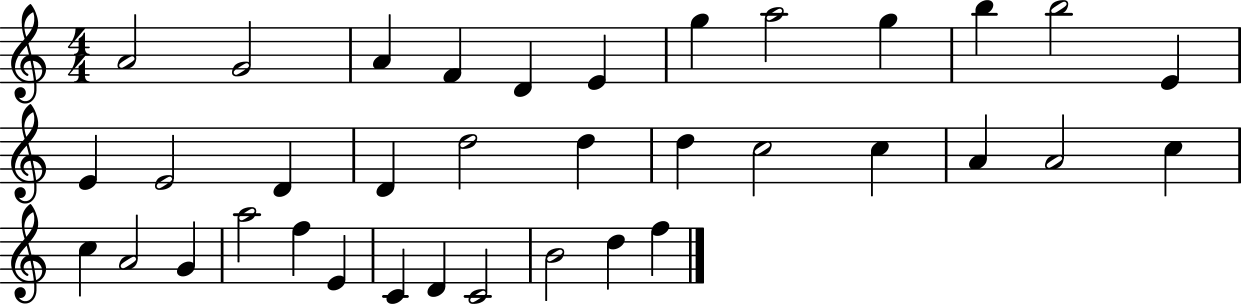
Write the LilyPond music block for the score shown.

{
  \clef treble
  \numericTimeSignature
  \time 4/4
  \key c \major
  a'2 g'2 | a'4 f'4 d'4 e'4 | g''4 a''2 g''4 | b''4 b''2 e'4 | \break e'4 e'2 d'4 | d'4 d''2 d''4 | d''4 c''2 c''4 | a'4 a'2 c''4 | \break c''4 a'2 g'4 | a''2 f''4 e'4 | c'4 d'4 c'2 | b'2 d''4 f''4 | \break \bar "|."
}